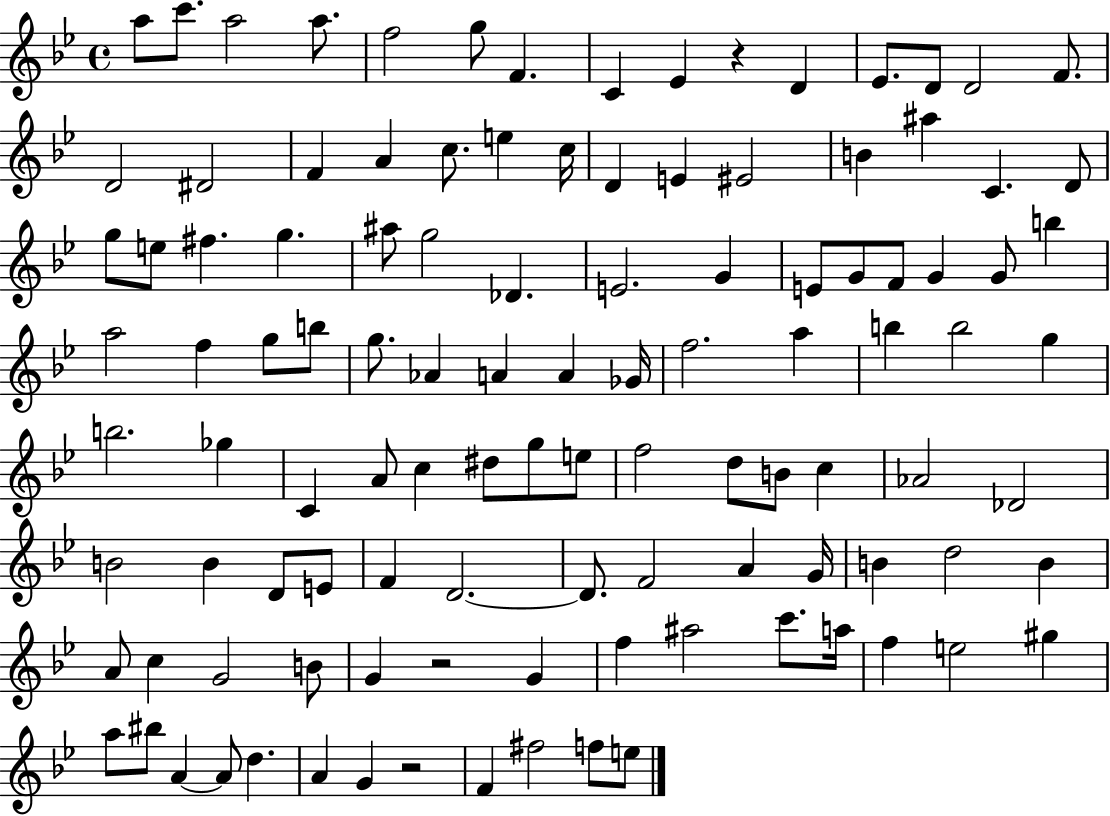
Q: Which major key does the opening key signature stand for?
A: Bb major